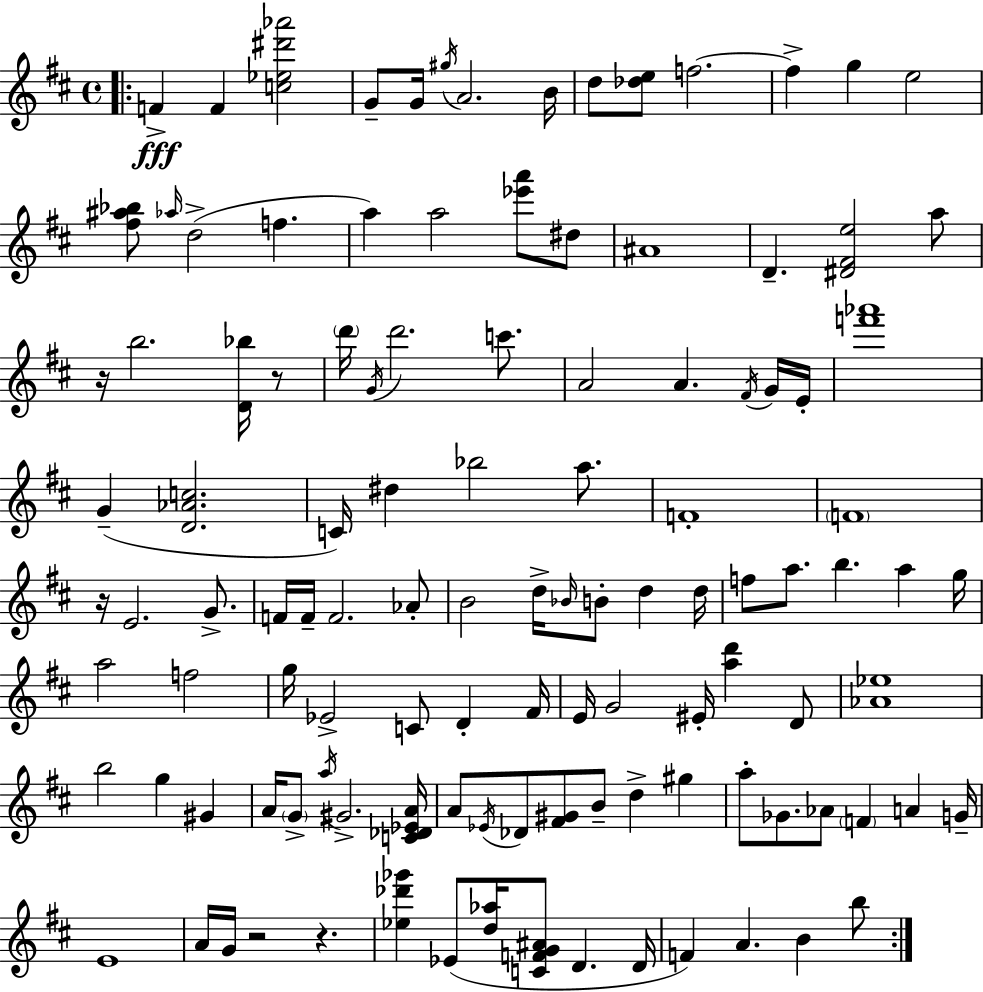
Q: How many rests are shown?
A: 5